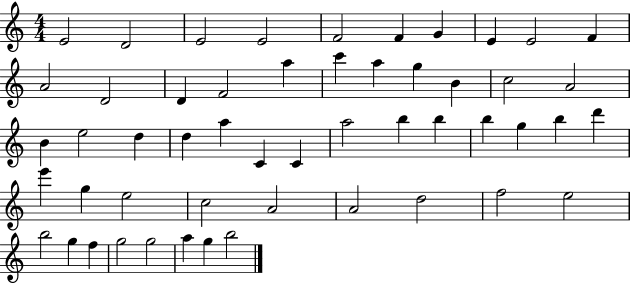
X:1
T:
M:4/4
L:1/8
K:C
E4 D4 | E4 E4 | F4 F2 G2 | E2 E4 F2 |
A4 D4 | D2 F4 a2 | c'2 a2 g2 B2 | c4 A4 |
B2 e4 d2 | d2 a2 C2 C2 | a4 b2 b2 | b2 g2 b2 d'2 |
e'2 g2 e4 | c4 A4 | A4 d4 | f4 e4 |
b4 g2 f2 | g4 g4 | a2 g2 b4 |]